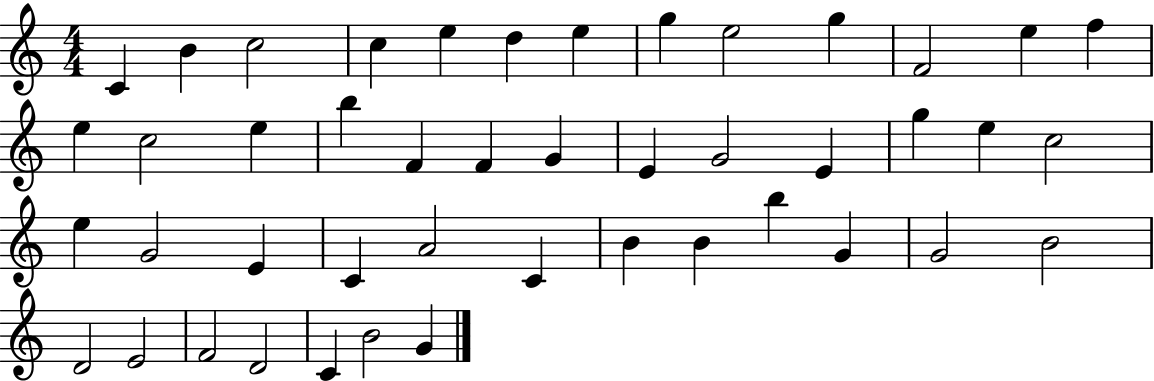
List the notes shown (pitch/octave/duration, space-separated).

C4/q B4/q C5/h C5/q E5/q D5/q E5/q G5/q E5/h G5/q F4/h E5/q F5/q E5/q C5/h E5/q B5/q F4/q F4/q G4/q E4/q G4/h E4/q G5/q E5/q C5/h E5/q G4/h E4/q C4/q A4/h C4/q B4/q B4/q B5/q G4/q G4/h B4/h D4/h E4/h F4/h D4/h C4/q B4/h G4/q